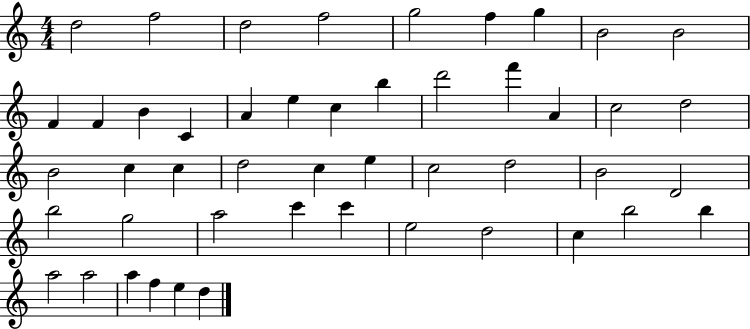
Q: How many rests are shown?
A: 0